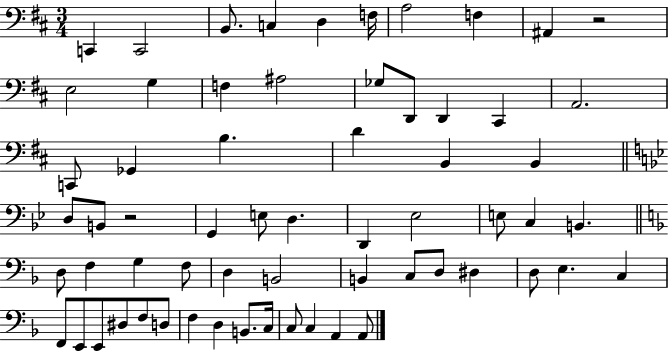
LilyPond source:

{
  \clef bass
  \numericTimeSignature
  \time 3/4
  \key d \major
  c,4 c,2 | b,8. c4 d4 f16 | a2 f4 | ais,4 r2 | \break e2 g4 | f4 ais2 | ges8 d,8 d,4 cis,4 | a,2. | \break c,8 ges,4 b4. | d'4 b,4 b,4 | \bar "||" \break \key bes \major d8 b,8 r2 | g,4 e8 d4. | d,4 ees2 | e8 c4 b,4. | \break \bar "||" \break \key f \major d8 f4 g4 f8 | d4 b,2 | b,4 c8 d8 dis4 | d8 e4. c4 | \break f,8 e,8 e,8 dis8 f8 d8 | f4 d4 b,8. c16 | c8 c4 a,4 a,8 | \bar "|."
}